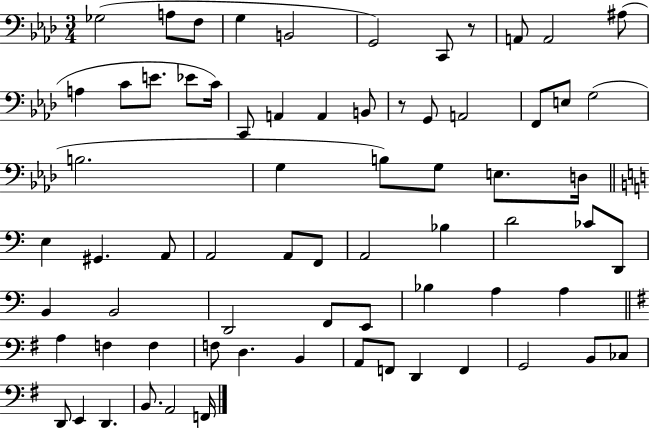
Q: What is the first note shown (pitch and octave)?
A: Gb3